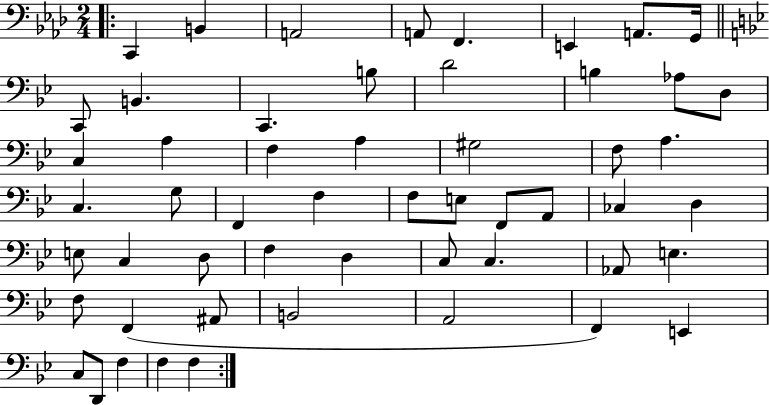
{
  \clef bass
  \numericTimeSignature
  \time 2/4
  \key aes \major
  \repeat volta 2 { \bar ".|:" c,4 b,4 | a,2 | a,8 f,4. | e,4 a,8. g,16 | \break \bar "||" \break \key bes \major c,8 b,4. | c,4. b8 | d'2 | b4 aes8 d8 | \break c4 a4 | f4 a4 | gis2 | f8 a4. | \break c4. g8 | f,4 f4 | f8 e8 f,8 a,8 | ces4 d4 | \break e8 c4 d8 | f4 d4 | c8 c4. | aes,8 e4. | \break f8 f,4( ais,8 | b,2 | a,2 | f,4) e,4 | \break c8 d,8 f4 | f4 f4 | }
}